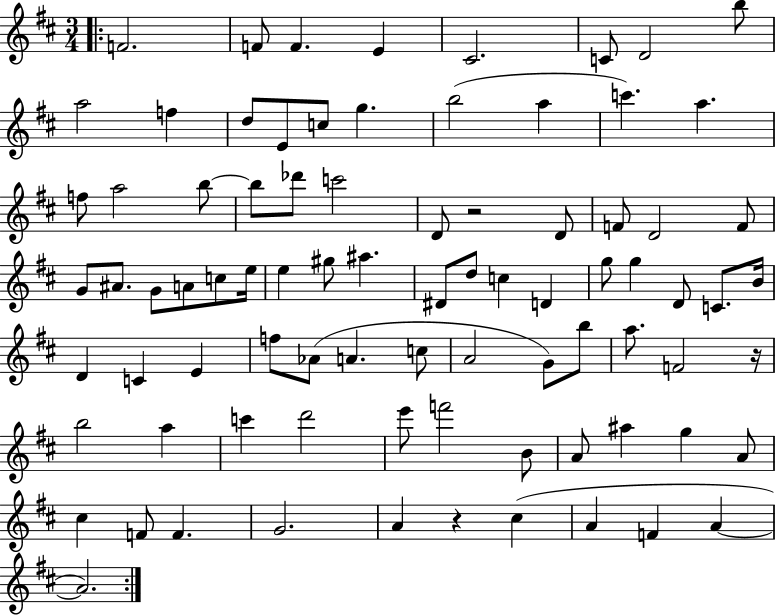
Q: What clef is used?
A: treble